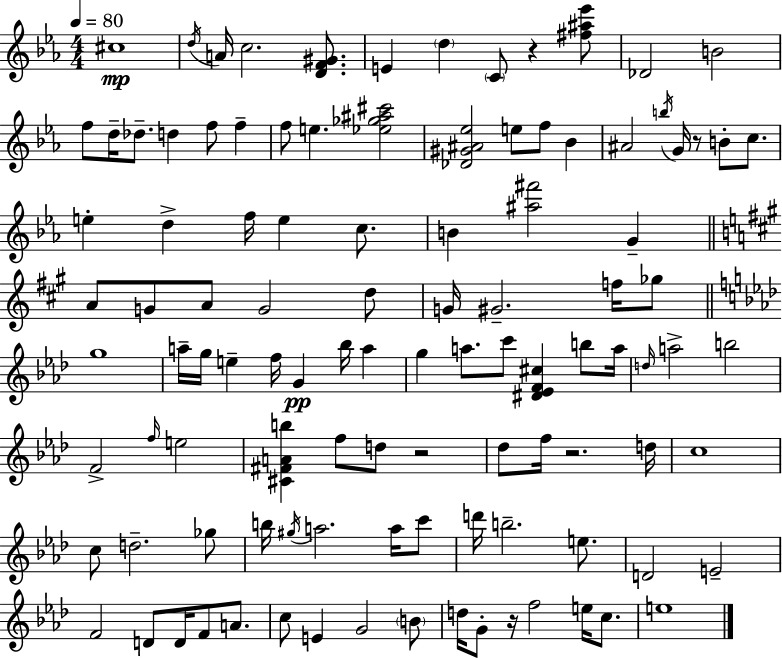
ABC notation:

X:1
T:
M:4/4
L:1/8
Q:1/4=80
K:Cm
!mp!^c8 | {/d/2} =A/2 c6 [DF^G]3/2 | =E2 d2 C z2 [^f^a_e'] | _D4 =B4 |
f !tenuto!d/2 !tenuto!_d3/2 =d2 f !tenuto!f2 | f =e3 [_e_g^a^c']4 | [_D^G^Ae]4 =e f B2 | ^A4 {/=b/2} G/2 z .=B c3/2 |
.=e2 !accent!d2 f/2 =e2 c3/2 | =B2 [^a^f']4 !tenuto!G2 ||
K:A
A =G A =G4 d | =G/2 !tenuto!^G6 =f/2 _g ||
K:Fm
g8 | !tenuto!=a/2 g/2 !tenuto!=e2 f/2 !pp!G2 b/2 =a2 | g2 =a3/2 c' [^DEF^c]2 =b =a/2 | {=d/2} !accent!=a4 =b4 |
!accent!F4 {f/2} =e4 | [^C^F=A=b]2 =f =d z4 | d f/2 z6 =d/2 | c8 |
c !tenuto!=d6 _g | =b/2 {/^g/2} =a6 =a/2 c' | =d'/2 !tenuto!=b6 =e3/2 | =D4 !tenuto!=E4 |
F4 =D =D/2 F =A3/2 | c =E2 G4 =B | =d/2 .G z/2 f4 =e/2 c3/2 | =e8 |]